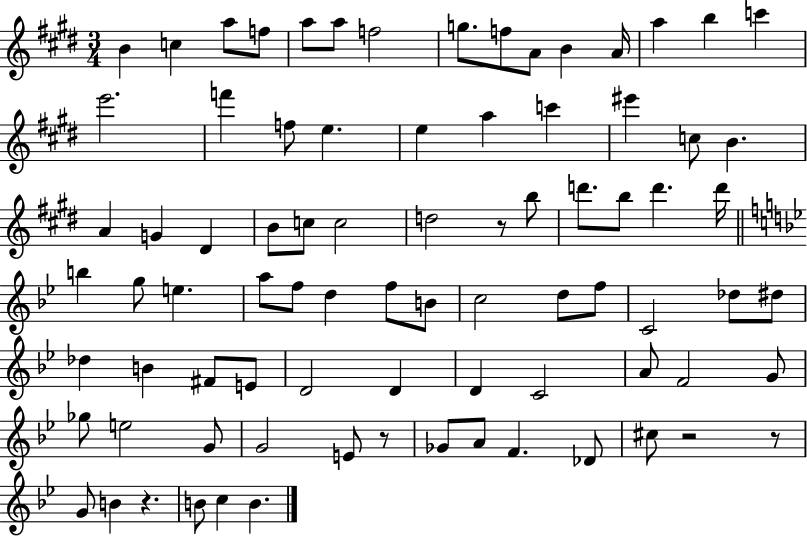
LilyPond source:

{
  \clef treble
  \numericTimeSignature
  \time 3/4
  \key e \major
  b'4 c''4 a''8 f''8 | a''8 a''8 f''2 | g''8. f''8 a'8 b'4 a'16 | a''4 b''4 c'''4 | \break e'''2. | f'''4 f''8 e''4. | e''4 a''4 c'''4 | eis'''4 c''8 b'4. | \break a'4 g'4 dis'4 | b'8 c''8 c''2 | d''2 r8 b''8 | d'''8. b''8 d'''4. d'''16 | \break \bar "||" \break \key bes \major b''4 g''8 e''4. | a''8 f''8 d''4 f''8 b'8 | c''2 d''8 f''8 | c'2 des''8 dis''8 | \break des''4 b'4 fis'8 e'8 | d'2 d'4 | d'4 c'2 | a'8 f'2 g'8 | \break ges''8 e''2 g'8 | g'2 e'8 r8 | ges'8 a'8 f'4. des'8 | cis''8 r2 r8 | \break g'8 b'4 r4. | b'8 c''4 b'4. | \bar "|."
}